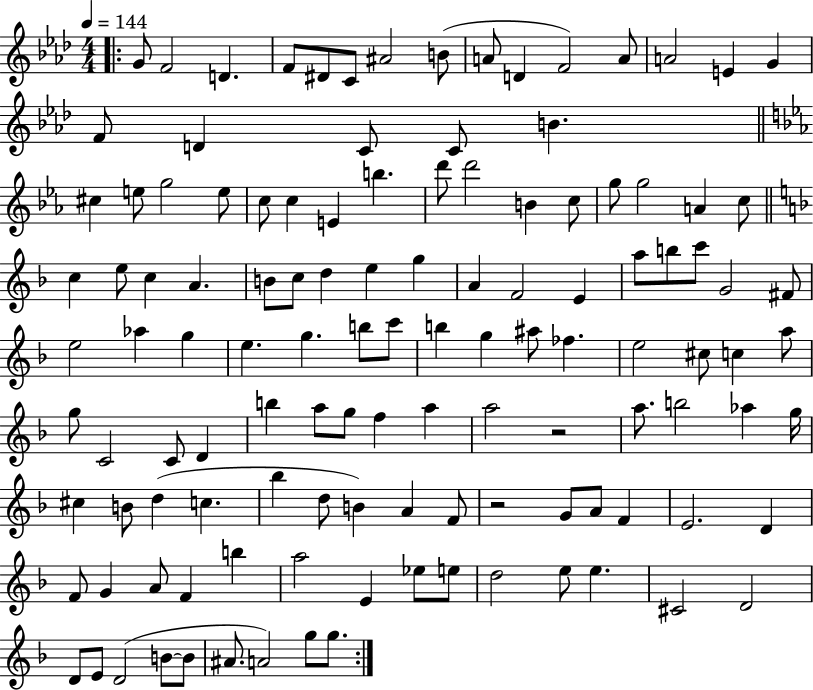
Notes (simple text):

G4/e F4/h D4/q. F4/e D#4/e C4/e A#4/h B4/e A4/e D4/q F4/h A4/e A4/h E4/q G4/q F4/e D4/q C4/e C4/e B4/q. C#5/q E5/e G5/h E5/e C5/e C5/q E4/q B5/q. D6/e D6/h B4/q C5/e G5/e G5/h A4/q C5/e C5/q E5/e C5/q A4/q. B4/e C5/e D5/q E5/q G5/q A4/q F4/h E4/q A5/e B5/e C6/e G4/h F#4/e E5/h Ab5/q G5/q E5/q. G5/q. B5/e C6/e B5/q G5/q A#5/e Fb5/q. E5/h C#5/e C5/q A5/e G5/e C4/h C4/e D4/q B5/q A5/e G5/e F5/q A5/q A5/h R/h A5/e. B5/h Ab5/q G5/s C#5/q B4/e D5/q C5/q. Bb5/q D5/e B4/q A4/q F4/e R/h G4/e A4/e F4/q E4/h. D4/q F4/e G4/q A4/e F4/q B5/q A5/h E4/q Eb5/e E5/e D5/h E5/e E5/q. C#4/h D4/h D4/e E4/e D4/h B4/e B4/e A#4/e. A4/h G5/e G5/e.